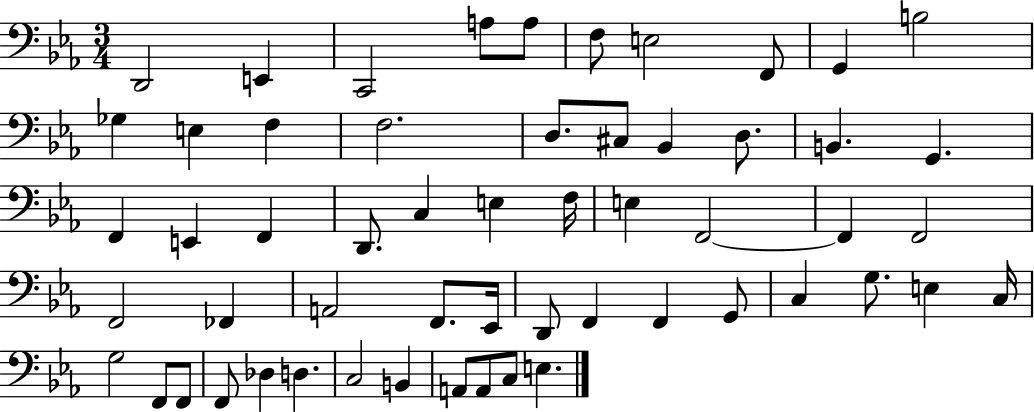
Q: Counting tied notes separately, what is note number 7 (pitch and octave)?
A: E3